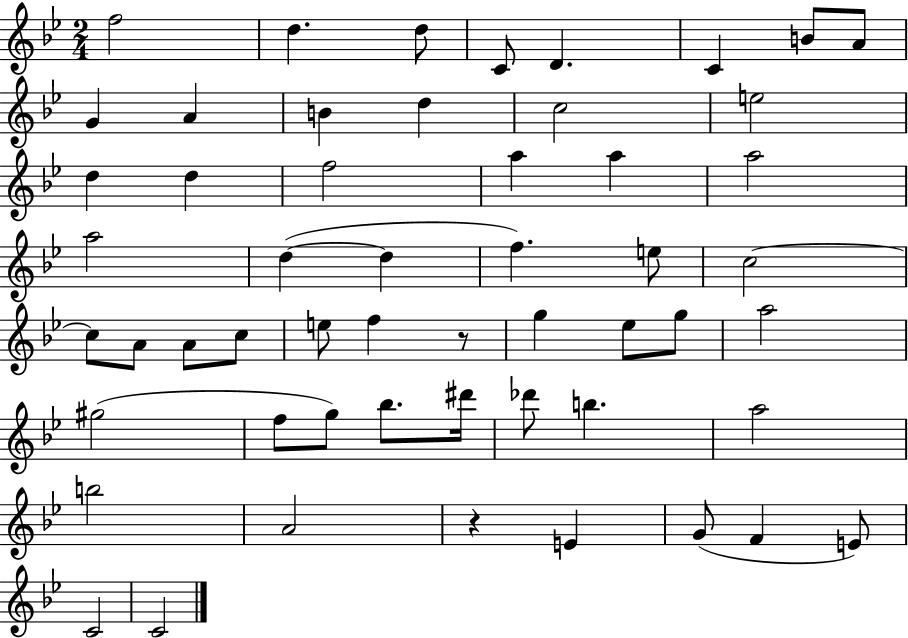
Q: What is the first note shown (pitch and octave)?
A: F5